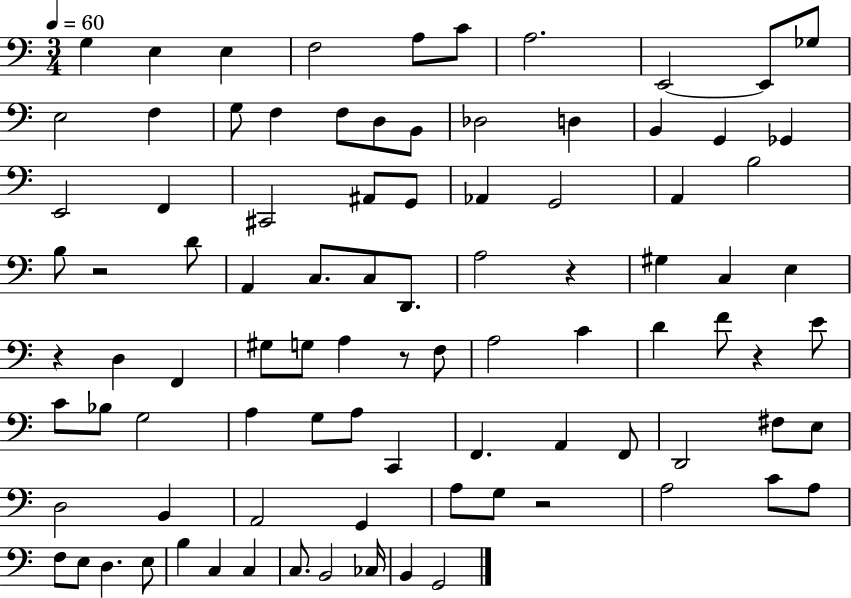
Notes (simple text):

G3/q E3/q E3/q F3/h A3/e C4/e A3/h. E2/h E2/e Gb3/e E3/h F3/q G3/e F3/q F3/e D3/e B2/e Db3/h D3/q B2/q G2/q Gb2/q E2/h F2/q C#2/h A#2/e G2/e Ab2/q G2/h A2/q B3/h B3/e R/h D4/e A2/q C3/e. C3/e D2/e. A3/h R/q G#3/q C3/q E3/q R/q D3/q F2/q G#3/e G3/e A3/q R/e F3/e A3/h C4/q D4/q F4/e R/q E4/e C4/e Bb3/e G3/h A3/q G3/e A3/e C2/q F2/q. A2/q F2/e D2/h F#3/e E3/e D3/h B2/q A2/h G2/q A3/e G3/e R/h A3/h C4/e A3/e F3/e E3/e D3/q. E3/e B3/q C3/q C3/q C3/e. B2/h Cb3/s B2/q G2/h